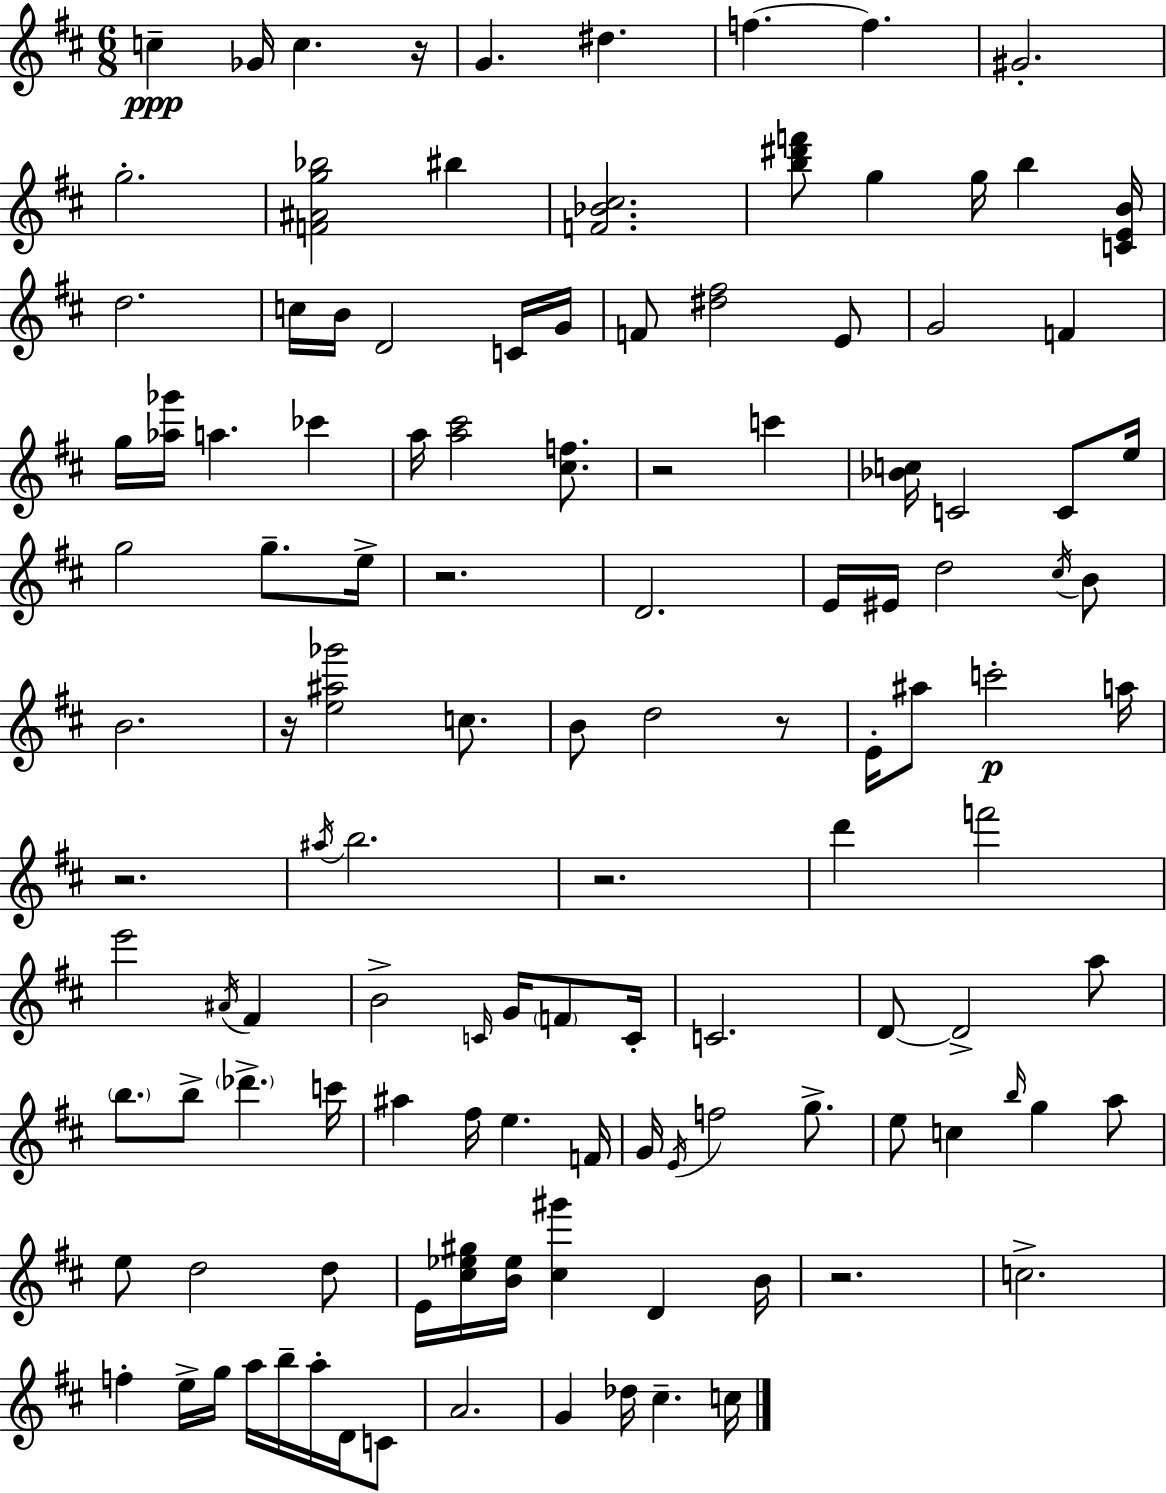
C5/q Gb4/s C5/q. R/s G4/q. D#5/q. F5/q. F5/q. G#4/h. G5/h. [F4,A#4,G5,Bb5]/h B#5/q [F4,Bb4,C#5]/h. [B5,D#6,F6]/e G5/q G5/s B5/q [C4,E4,B4]/s D5/h. C5/s B4/s D4/h C4/s G4/s F4/e [D#5,F#5]/h E4/e G4/h F4/q G5/s [Ab5,Gb6]/s A5/q. Cb6/q A5/s [A5,C#6]/h [C#5,F5]/e. R/h C6/q [Bb4,C5]/s C4/h C4/e E5/s G5/h G5/e. E5/s R/h. D4/h. E4/s E#4/s D5/h {C#5/s} B4/e B4/h. R/s [E5,A#5,Gb6]/h C5/e. B4/e D5/h R/e E4/s A#5/e C6/h A5/s R/h. {A#5/s} B5/h. R/h. D6/q F6/h E6/h {A#4/s} F#4/q B4/h {C4/s} G4/s F4/e C4/s C4/h. D4/e D4/h A5/e B5/e. B5/e Db6/q. C6/s A#5/q F#5/s E5/q. F4/s G4/s {E4/s} F5/h G5/e. E5/e C5/q {B5/s} G5/q A5/e E5/e D5/h D5/e E4/s [C#5,Eb5,G#5]/s [B4,Eb5]/s [C#5,G#6]/q D4/q B4/s R/h. C5/h. F5/q E5/s G5/s A5/s B5/s A5/s D4/s C4/e A4/h. G4/q Db5/s C#5/q. C5/s